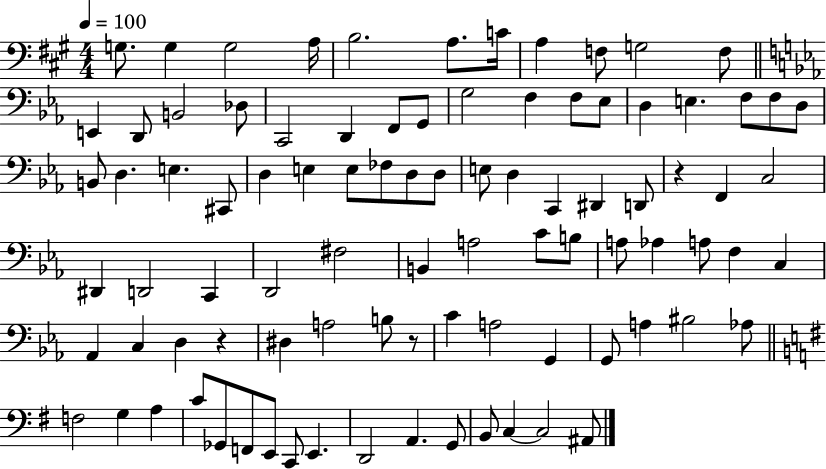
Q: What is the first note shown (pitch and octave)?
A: G3